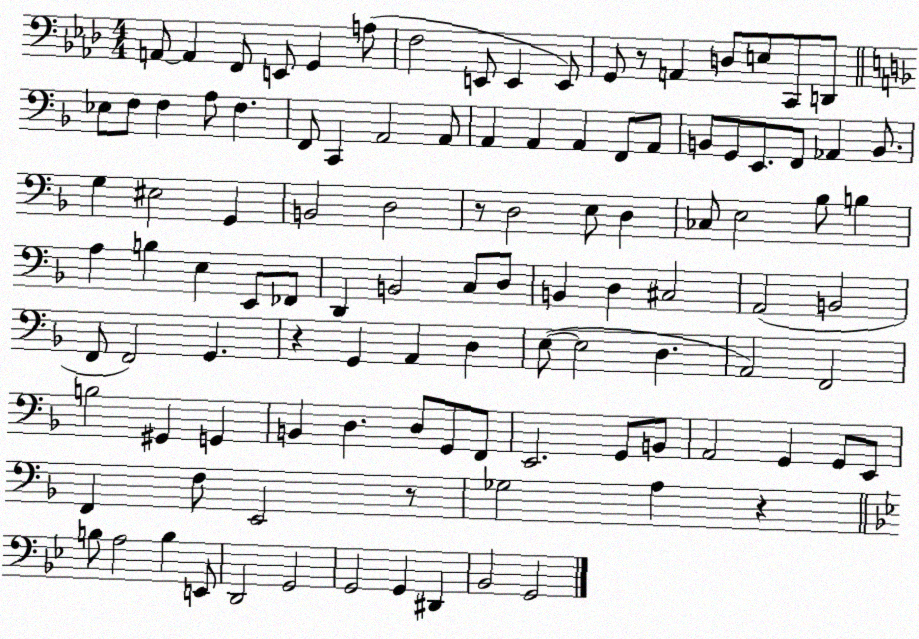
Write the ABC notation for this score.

X:1
T:
M:4/4
L:1/8
K:Ab clef=bass
=A,,- =A,,2 F,, =E,, G,,2 (=A, | F,4 =E,, =E,,2 =E,,) | G,, z =A,,2 =D, =E, C,, =D,, ||
K:F clef=bass
_E, F, F,2 A, F,3 | F,, C,,2 A,,4 A,, | A,,2 A,,2 A,,2 F,, A,, | =B,, G,, E,,3/2 F,, _A,,2 =B,,3/2 |
G,2 ^E,4 G,,2 | =B,,4 D,4 | z D,4 E, D,2 | _C, E,4 B, =B,2 |
A,2 =B,2 E,2 E,, _F,, | D,,2 =B,,4 C, D, | =B,,2 D,2 ^C,4 | (A,,4 =B,,4 |
F,, F,,4) G,,3 | z2 G,,2 A,,2 D,2 | (E,- E,4 D,3 | A,,4) F,,4 |
=B,4 ^G,,2 =G,,2 | =B,,2 D,3 D, G,, F,, | E,,6 G,, =B,, | A,,4 G,,2 G,, E,, |
F,,2 F, E,,4 z | _G,4 A,2 z2 ||
K:Bb clef=bass
=B, A,4 =B,2 =E,, | D,,4 G,,4 | G,,4 G,,2 ^D,,2 | B,,4 G,,4 |]